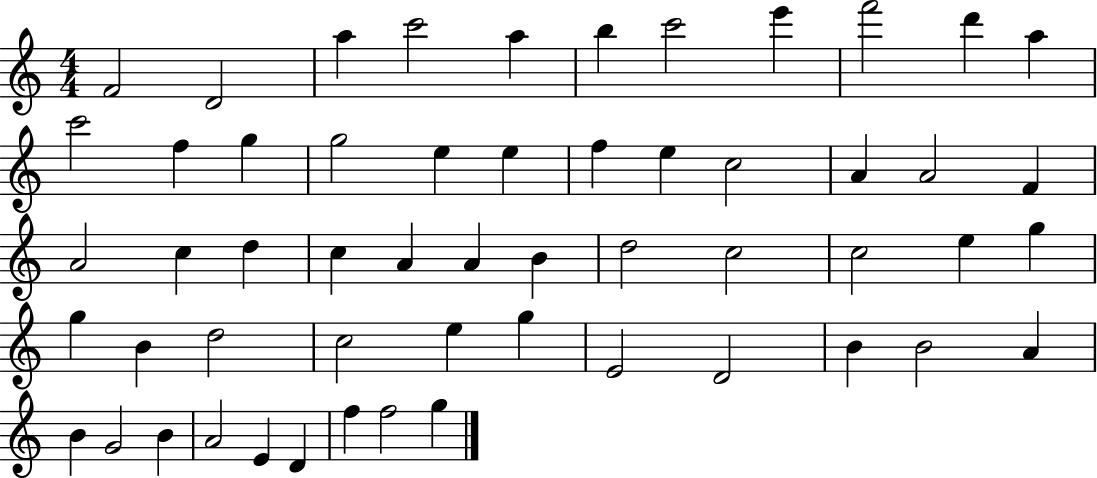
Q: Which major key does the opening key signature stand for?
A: C major